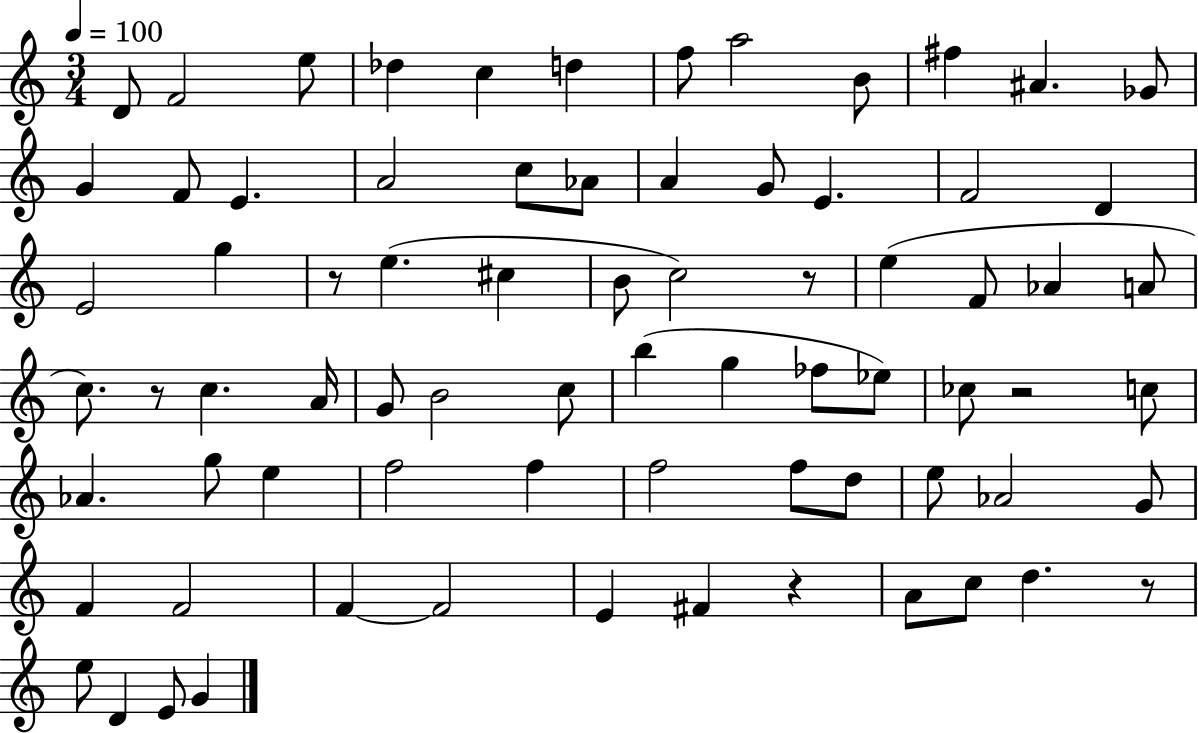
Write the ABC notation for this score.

X:1
T:
M:3/4
L:1/8
Q:1/4=100
K:C
D F4 e | _d2 c2 =d2 | f a4 B | ^f2 ^A3 _G |
G2 F E3 | A4 c _A | A2 G E3 | F4 D2 |
E4 g2 | z (e3 ^c2 | B c4) z | (e2 F _A2 =A |
c3/2) z c3 A/2 | G B4 c | (b2 g2 _f _e) | _c z4 =c |
_A3 g e2 | f4 f2 | f4 f d | e _A4 G |
F2 F4 | F2- F4 | E2 ^F2 z2 | A c d3 z |
e D2 E G2 |]